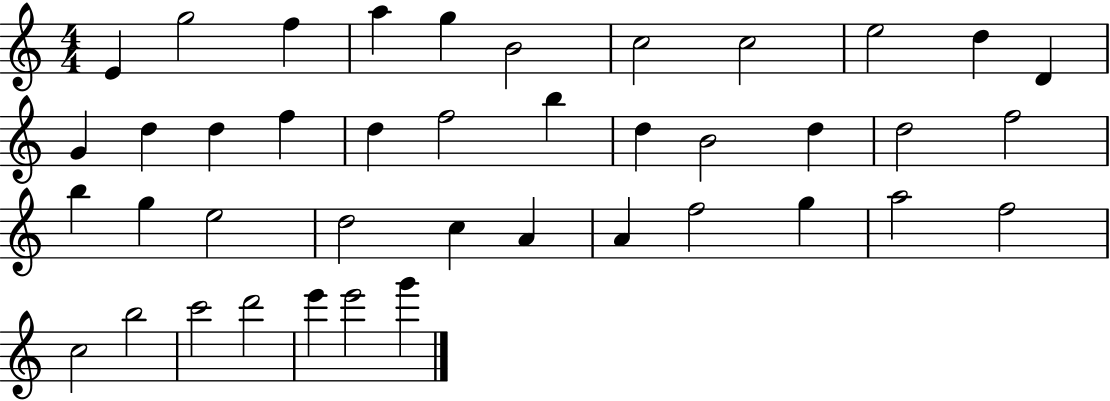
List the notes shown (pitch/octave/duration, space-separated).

E4/q G5/h F5/q A5/q G5/q B4/h C5/h C5/h E5/h D5/q D4/q G4/q D5/q D5/q F5/q D5/q F5/h B5/q D5/q B4/h D5/q D5/h F5/h B5/q G5/q E5/h D5/h C5/q A4/q A4/q F5/h G5/q A5/h F5/h C5/h B5/h C6/h D6/h E6/q E6/h G6/q